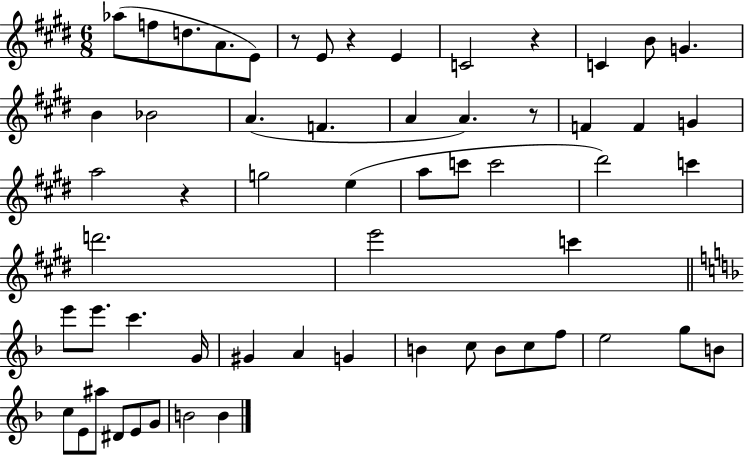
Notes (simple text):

Ab5/e F5/e D5/e. A4/e. E4/e R/e E4/e R/q E4/q C4/h R/q C4/q B4/e G4/q. B4/q Bb4/h A4/q. F4/q. A4/q A4/q. R/e F4/q F4/q G4/q A5/h R/q G5/h E5/q A5/e C6/e C6/h D#6/h C6/q D6/h. E6/h C6/q E6/e E6/e. C6/q. G4/s G#4/q A4/q G4/q B4/q C5/e B4/e C5/e F5/e E5/h G5/e B4/e C5/e E4/e A#5/e D#4/e E4/e G4/e B4/h B4/q